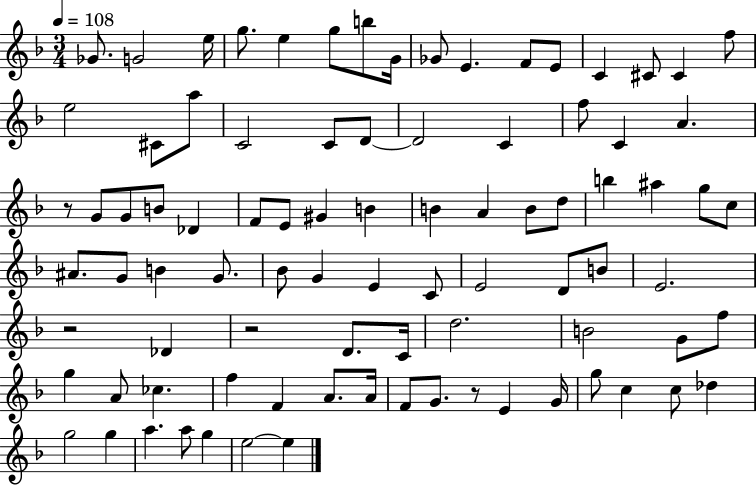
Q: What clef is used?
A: treble